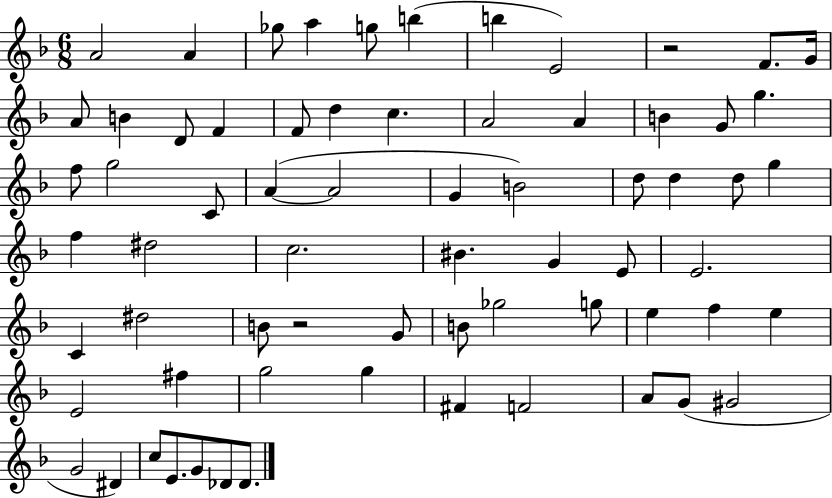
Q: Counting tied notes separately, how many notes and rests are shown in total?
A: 68